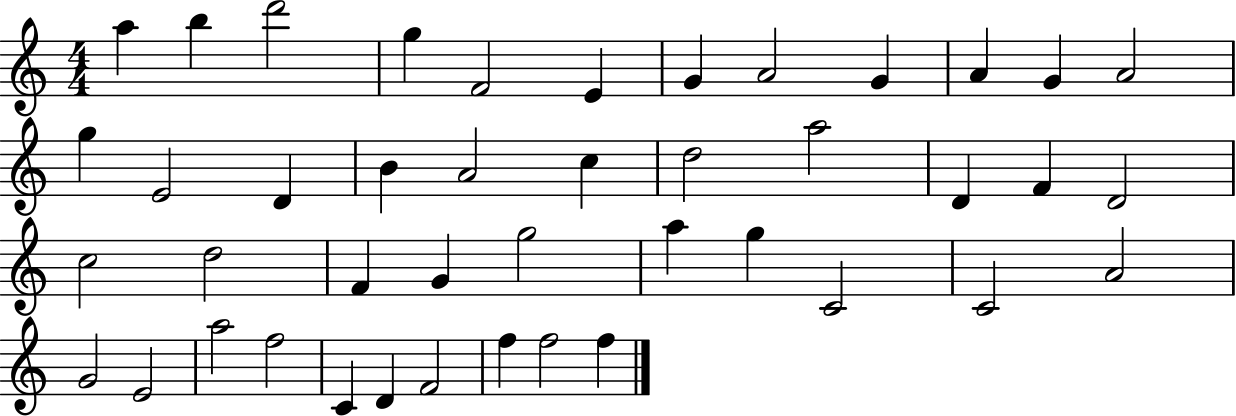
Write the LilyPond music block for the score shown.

{
  \clef treble
  \numericTimeSignature
  \time 4/4
  \key c \major
  a''4 b''4 d'''2 | g''4 f'2 e'4 | g'4 a'2 g'4 | a'4 g'4 a'2 | \break g''4 e'2 d'4 | b'4 a'2 c''4 | d''2 a''2 | d'4 f'4 d'2 | \break c''2 d''2 | f'4 g'4 g''2 | a''4 g''4 c'2 | c'2 a'2 | \break g'2 e'2 | a''2 f''2 | c'4 d'4 f'2 | f''4 f''2 f''4 | \break \bar "|."
}